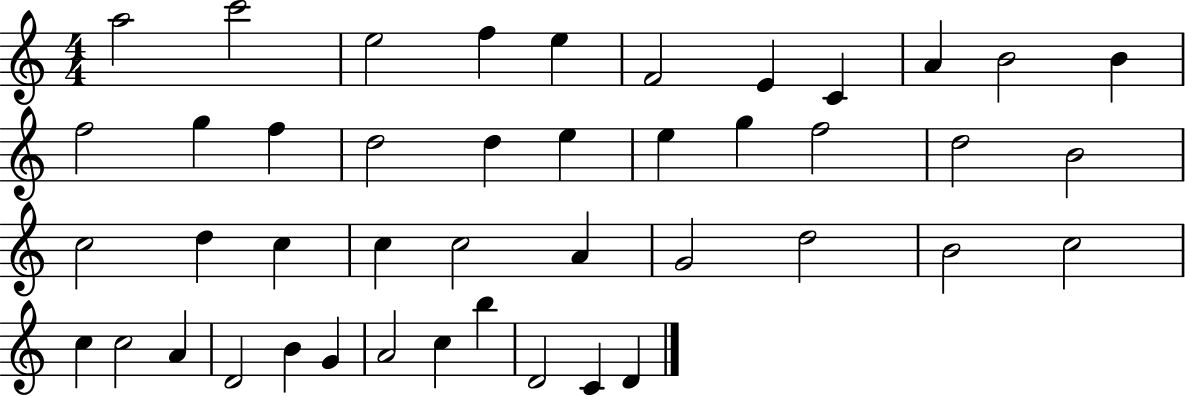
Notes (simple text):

A5/h C6/h E5/h F5/q E5/q F4/h E4/q C4/q A4/q B4/h B4/q F5/h G5/q F5/q D5/h D5/q E5/q E5/q G5/q F5/h D5/h B4/h C5/h D5/q C5/q C5/q C5/h A4/q G4/h D5/h B4/h C5/h C5/q C5/h A4/q D4/h B4/q G4/q A4/h C5/q B5/q D4/h C4/q D4/q